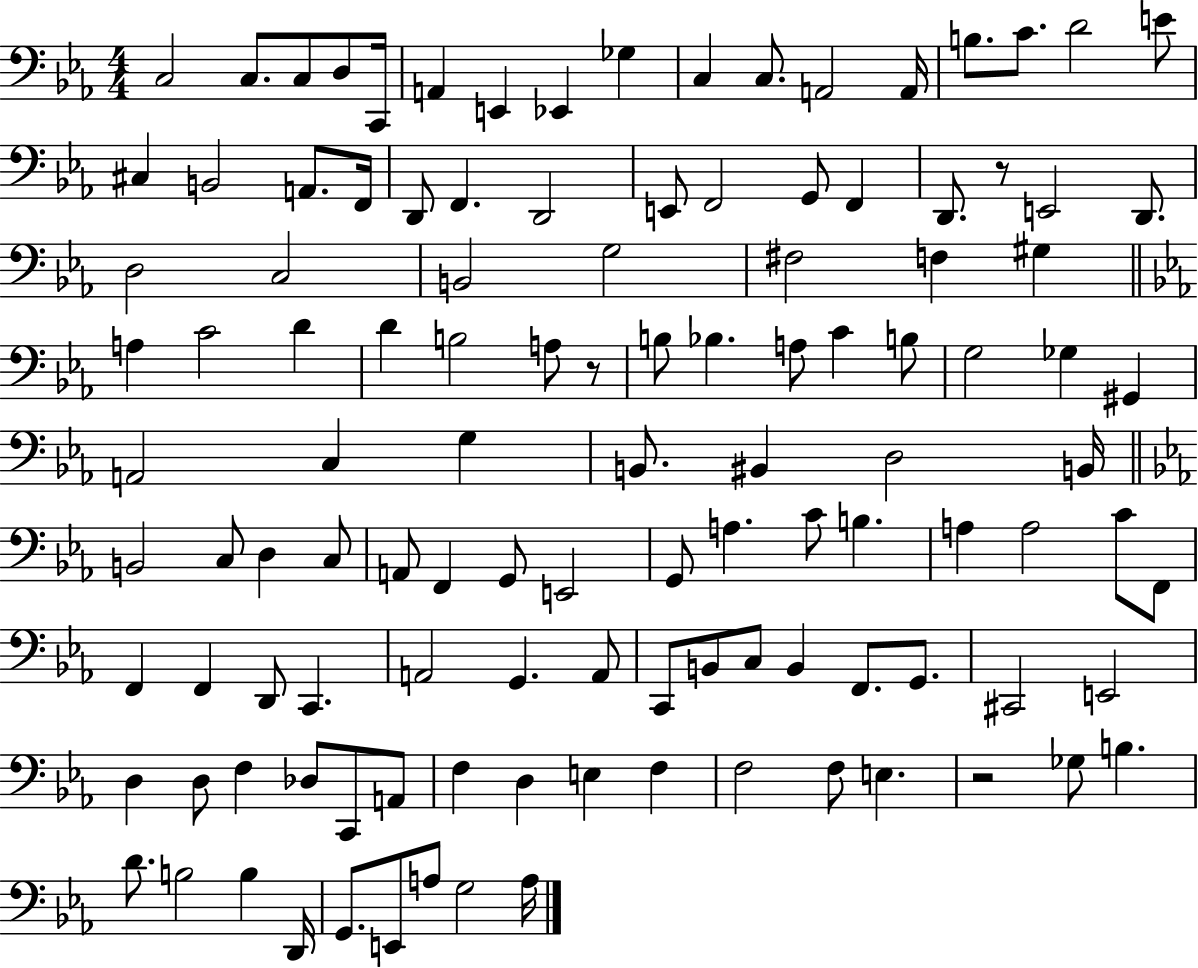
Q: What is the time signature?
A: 4/4